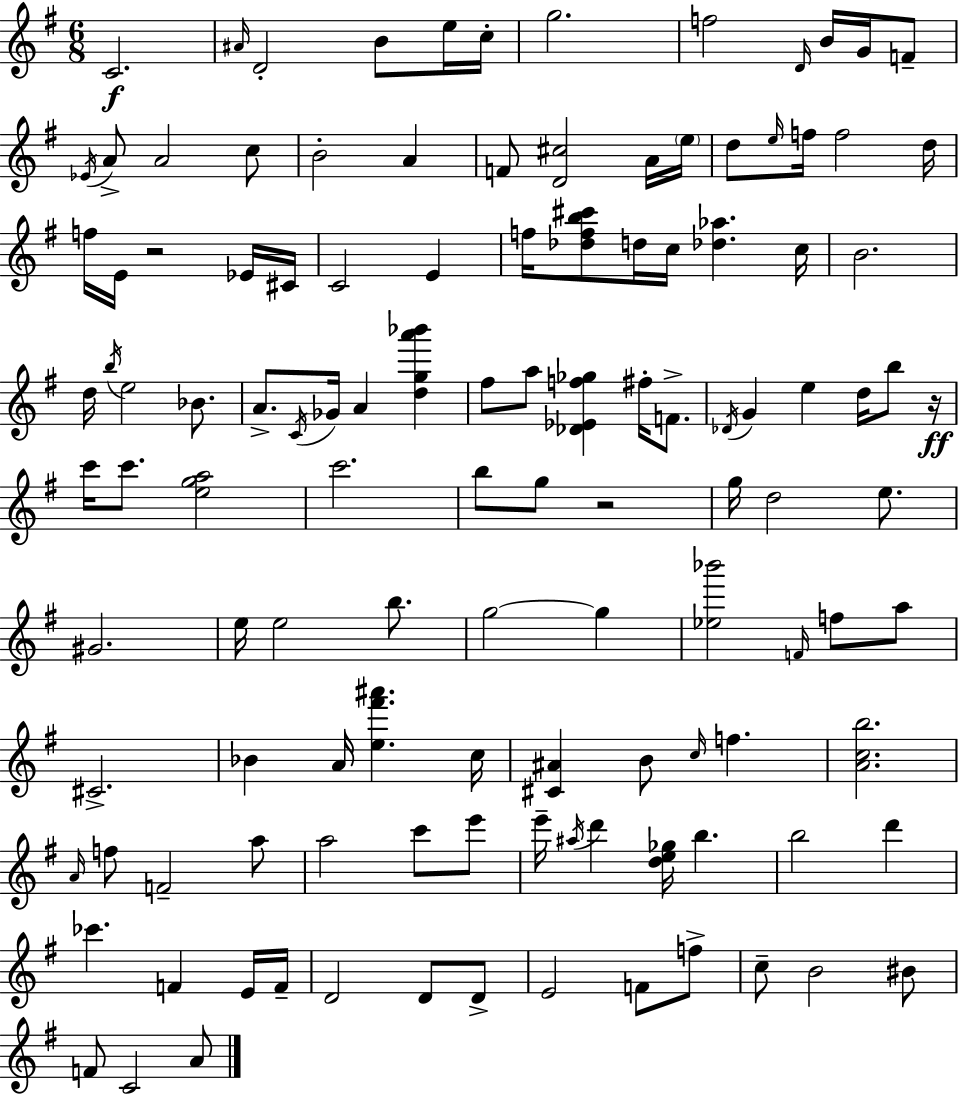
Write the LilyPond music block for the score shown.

{
  \clef treble
  \numericTimeSignature
  \time 6/8
  \key e \minor
  c'2.\f | \grace { ais'16 } d'2-. b'8 e''16 c''16-. | g''2. | f''2 \grace { d'16 } b'16 g'16 f'8-- | \break \acciaccatura { ees'16 } a'8-> a'2 c''8 | b'2-. a'4 | f'8 <d' cis''>2 a'16 \parenthesize e''16 | d''8 \grace { e''16 } f''16 f''2 d''16 | \break f''16 e'16 r2 ees'16 cis'16 | c'2 e'4 | f''16 <des'' f'' b'' cis'''>8 d''16 c''16 <des'' aes''>4. c''16 | b'2. | \break d''16 \acciaccatura { b''16 } e''2 bes'8. | a'8.-> \acciaccatura { c'16 } ges'16 a'4 <d'' g'' a''' bes'''>4 | fis''8 a''8 <des' ees' f'' ges''>4 fis''16-. f'8.-> | \acciaccatura { des'16 } g'4 e''4 d''16 b''8 r16\ff | \break c'''16 c'''8. <e'' g'' a''>2 | c'''2. | b''8 g''8 r2 | g''16 d''2 e''8. | \break gis'2. | e''16 e''2 b''8. | g''2~ g''4 | <ees'' bes'''>2 \grace { f'16 } f''8 a''8 | \break cis'2.-> | bes'4 a'16 <e'' fis''' ais'''>4. c''16 | <cis' ais'>4 b'8 \grace { c''16 } f''4. | <a' c'' b''>2. | \break \grace { a'16 } f''8 f'2-- a''8 | a''2 c'''8 e'''8 | e'''16-- \acciaccatura { ais''16 } d'''4 <d'' e'' ges''>16 b''4. | b''2 d'''4 | \break ces'''4. f'4 e'16 f'16-- | d'2 d'8 d'8-> | e'2 f'8 f''8-> | c''8-- b'2 bis'8 | \break f'8 c'2 a'8 | \bar "|."
}